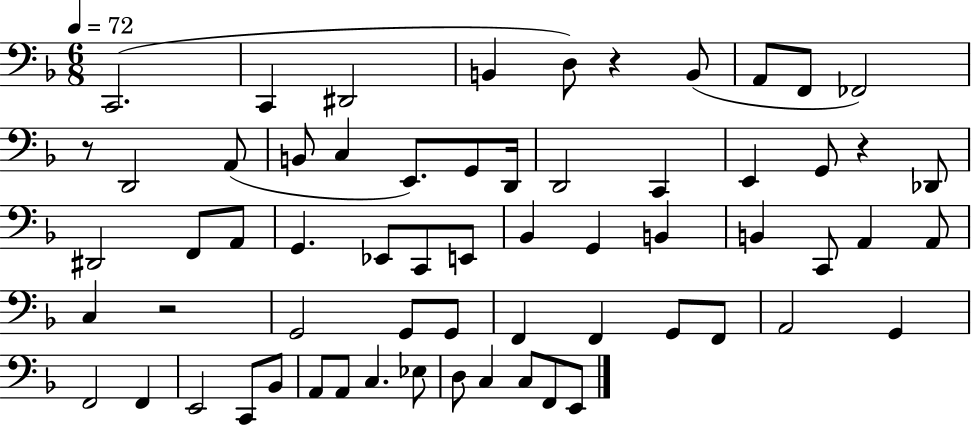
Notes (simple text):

C2/h. C2/q D#2/h B2/q D3/e R/q B2/e A2/e F2/e Fb2/h R/e D2/h A2/e B2/e C3/q E2/e. G2/e D2/s D2/h C2/q E2/q G2/e R/q Db2/e D#2/h F2/e A2/e G2/q. Eb2/e C2/e E2/e Bb2/q G2/q B2/q B2/q C2/e A2/q A2/e C3/q R/h G2/h G2/e G2/e F2/q F2/q G2/e F2/e A2/h G2/q F2/h F2/q E2/h C2/e Bb2/e A2/e A2/e C3/q. Eb3/e D3/e C3/q C3/e F2/e E2/e